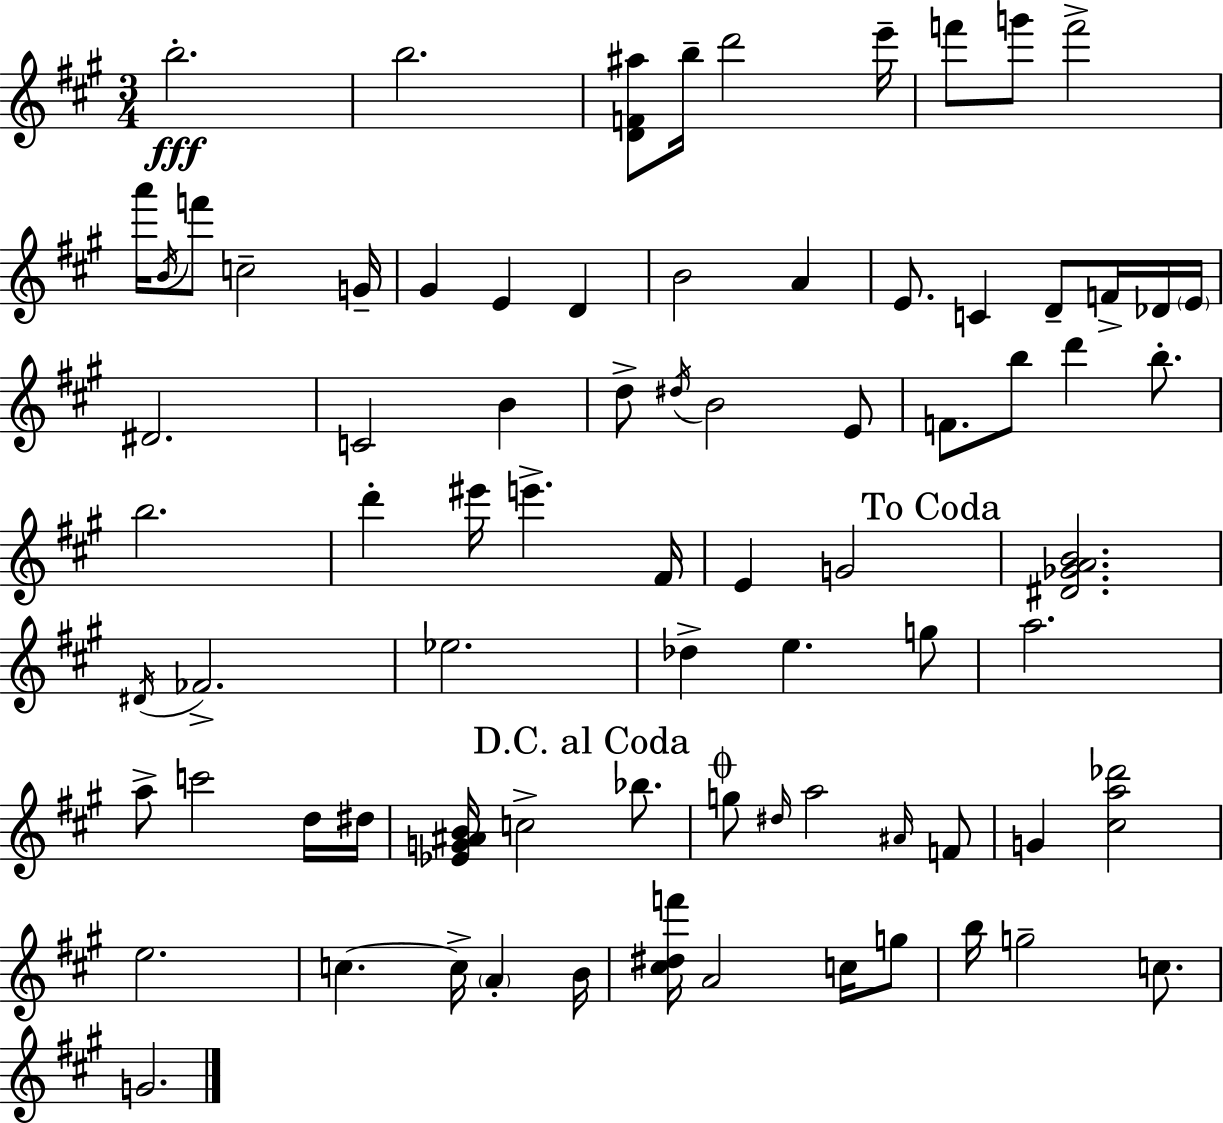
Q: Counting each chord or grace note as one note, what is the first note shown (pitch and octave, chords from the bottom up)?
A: B5